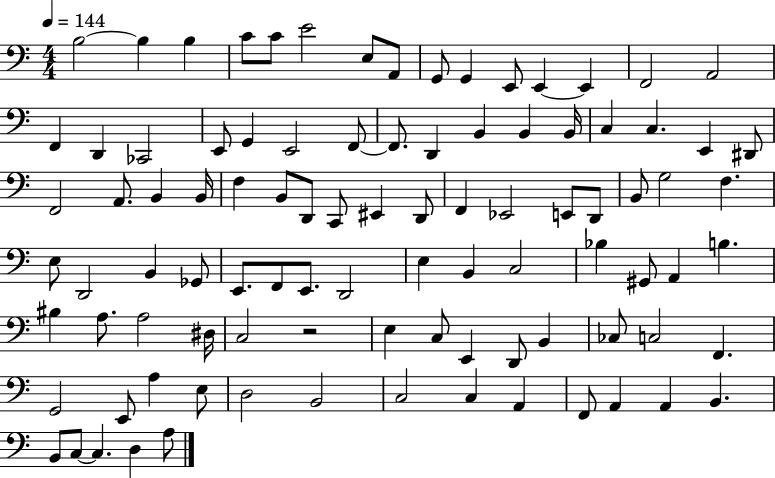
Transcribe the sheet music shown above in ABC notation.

X:1
T:
M:4/4
L:1/8
Q:1/4=144
K:C clef=bass
B,4- B,2 B,2 | C C E4 E, A,, | G,, G,,2 E,, E,,2- E,,2 | F,,4 A,,4 |
F,,2 D,,2 _C,,4 | E,, G,,2 E,,4 F,,- | F,,3/2 D,,2 B,,2 B,,2 B,,/2 | C,2 C,3 E,,2 ^D,, |
F,,4 A,,3/2 B,,2 B,,/2 | F,2 B,, D,, C,, ^E,,2 D,, | F,,2 _E,,4 =E,, D,, | B,, G,4 F,3 |
E, D,,4 B,,2 _G,, | E,,3/2 F,, E,,3/2 D,,4 | E,2 B,,2 C,4 | _B,2 ^G,, A,,2 =B,3 |
^B,2 A,3/2 A,4 ^D,/2 | C,4 z4 | E,2 C, E,,2 D,, B,,2 | _C, =C,4 F,,3 |
G,,4 E,, A,2 E, | D,4 B,,4 | C,4 C,2 A,,2 | F,, A,,2 A,,2 B,,3 |
B,, C,- C,3 D,2 A, |]